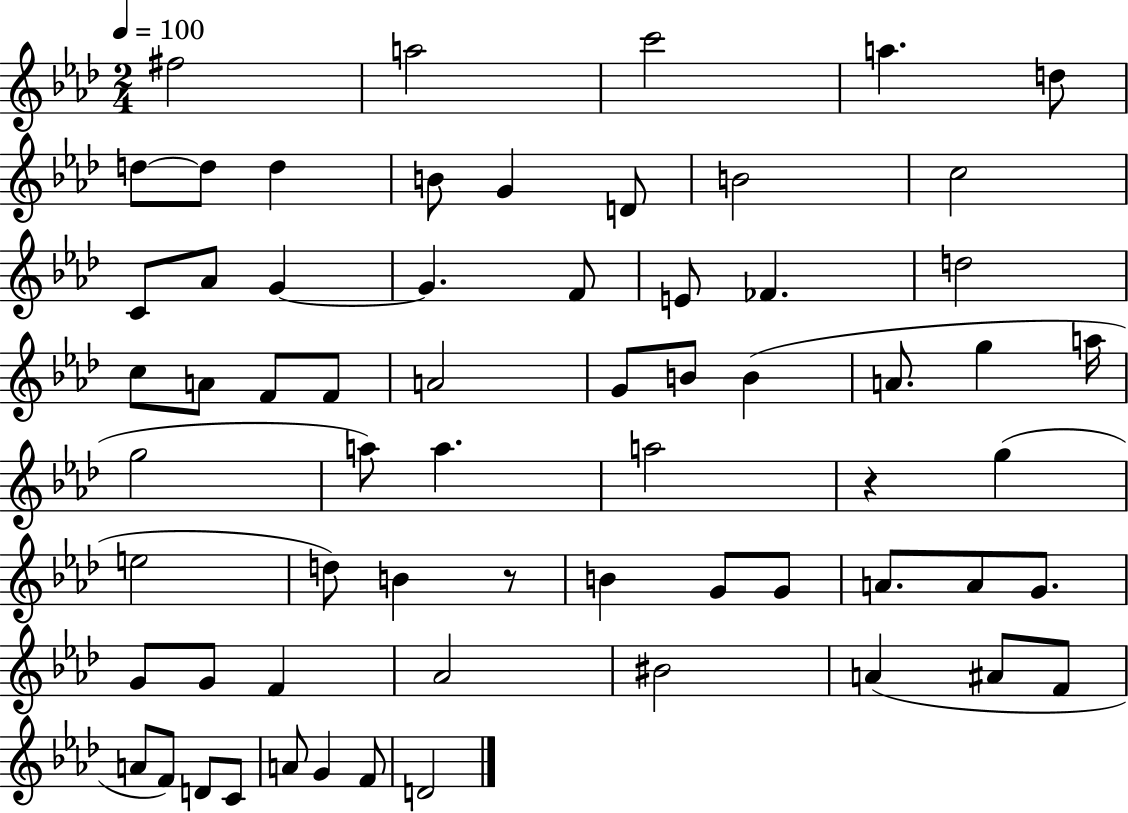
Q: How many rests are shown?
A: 2